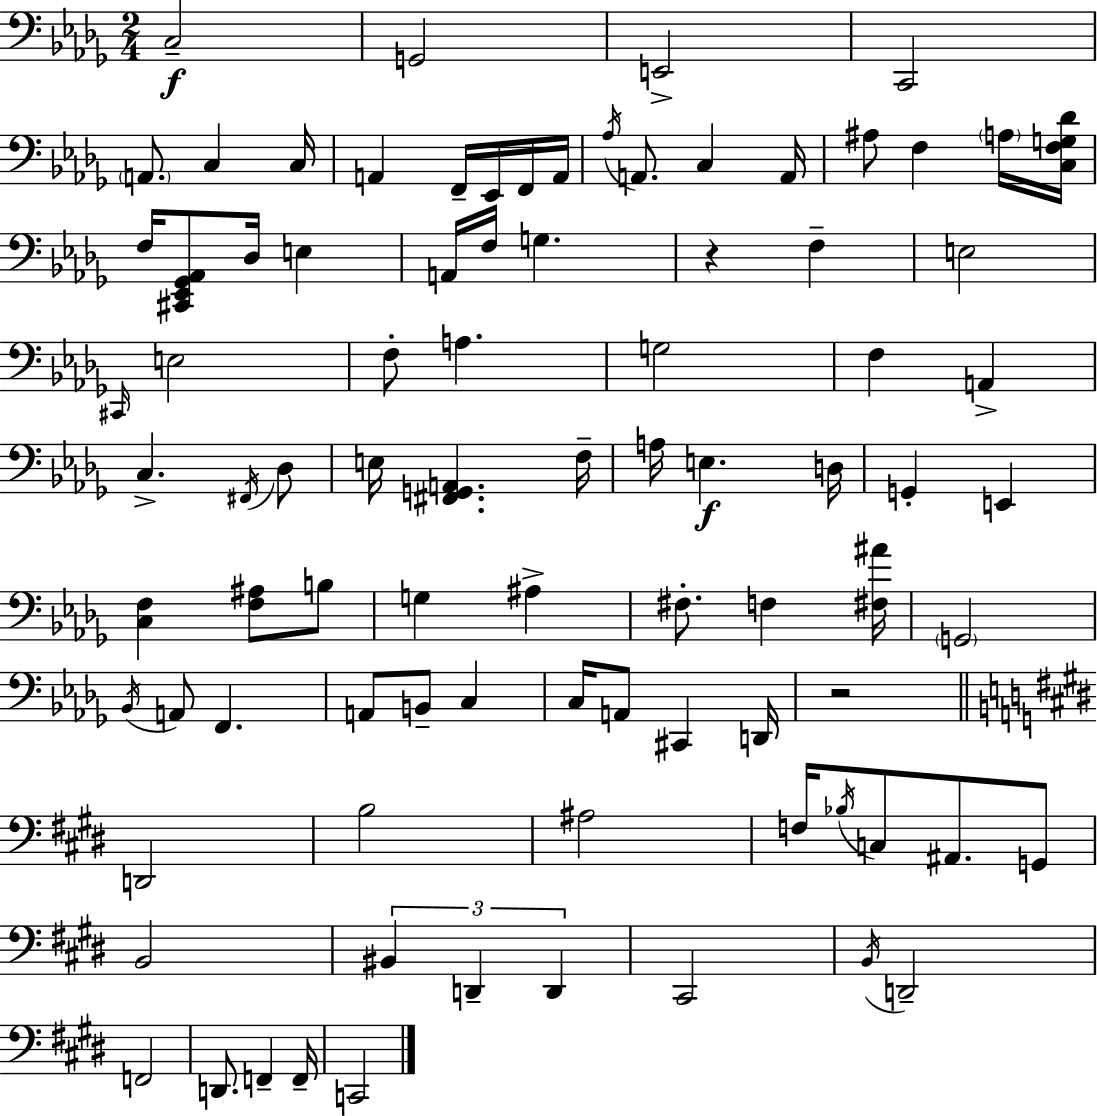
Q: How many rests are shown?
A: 2